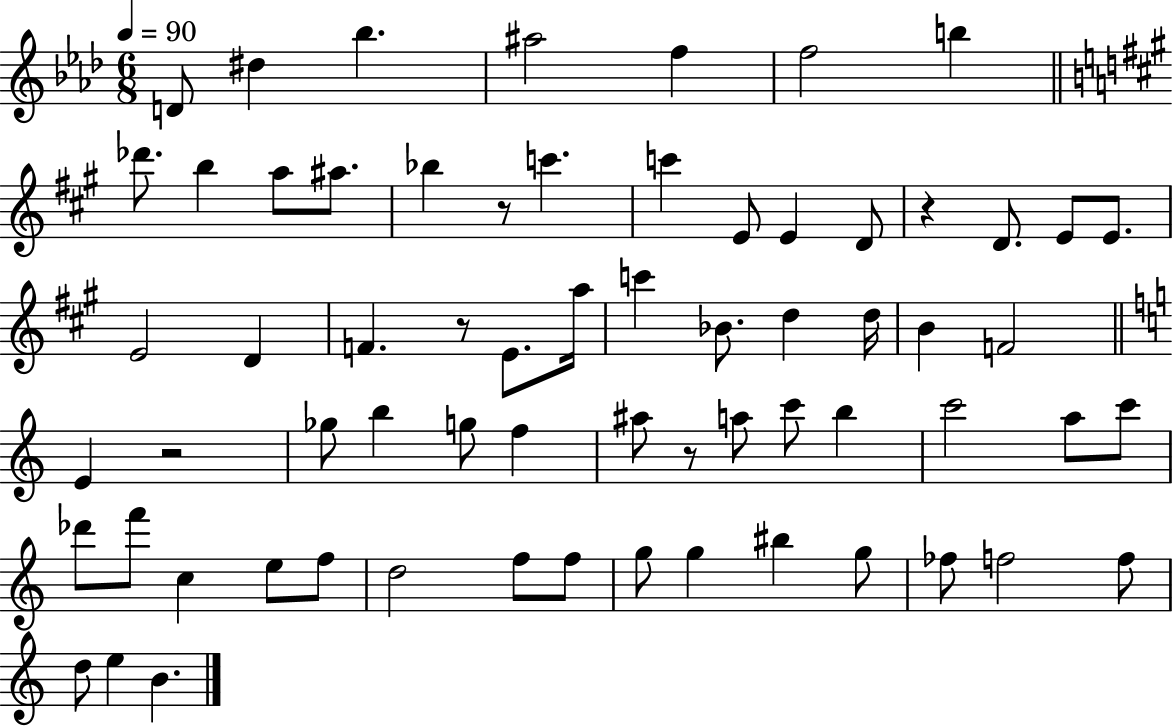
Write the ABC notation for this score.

X:1
T:
M:6/8
L:1/8
Q:1/4=90
K:Ab
=D ^d2 b3 | ^a4 f2 | f4 =b2 ||
K:A
_d'3/2 b2 a ^a3/2 | _b2 z =c'3 | =c'2 E E2 D | z2 D3/2 E E3/2 |
E4 D2 | =F3 z E3/2 a/2 | =c'2 _B3/2 d2 d/2 | B2 =F4 ||
K:Am
E2 z4 | _g b2 =g f2 | ^a z =a c' b2 | c'4 a c' |
_d' f' c2 e f | d4 f f | g g2 ^b2 g | _f =f4 =f |
d e2 B3 |]